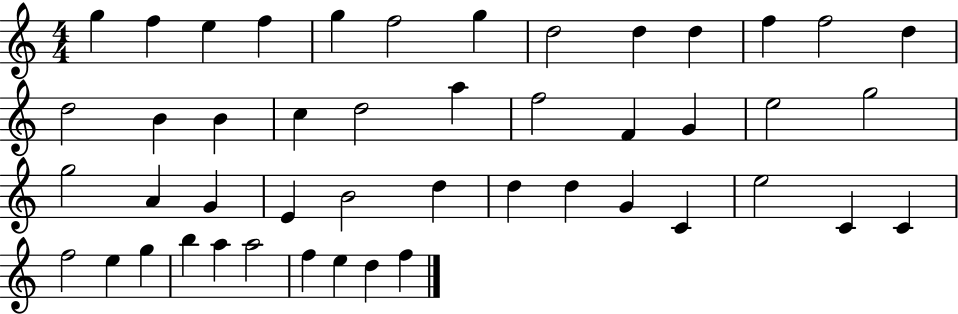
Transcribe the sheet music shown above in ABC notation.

X:1
T:
M:4/4
L:1/8
K:C
g2 f2 e2 f2 | g2 f4 g2 | d4 d2 d2 | f2 f4 d2 |
d4 B2 B2 | c2 d4 a2 | f4 F2 G2 | e4 g4 |
g4 A2 G2 | E2 B4 d2 | d2 d2 G2 C2 | e4 C2 C2 |
f4 e2 g2 | b2 a2 a4 | f2 e2 d2 f2 |]